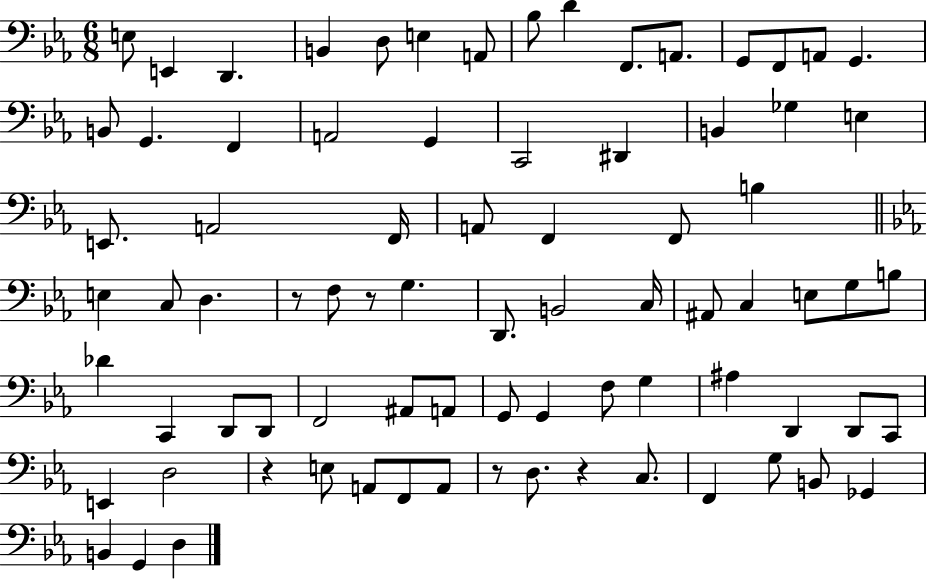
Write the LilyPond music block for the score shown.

{
  \clef bass
  \numericTimeSignature
  \time 6/8
  \key ees \major
  e8 e,4 d,4. | b,4 d8 e4 a,8 | bes8 d'4 f,8. a,8. | g,8 f,8 a,8 g,4. | \break b,8 g,4. f,4 | a,2 g,4 | c,2 dis,4 | b,4 ges4 e4 | \break e,8. a,2 f,16 | a,8 f,4 f,8 b4 | \bar "||" \break \key c \minor e4 c8 d4. | r8 f8 r8 g4. | d,8. b,2 c16 | ais,8 c4 e8 g8 b8 | \break des'4 c,4 d,8 d,8 | f,2 ais,8 a,8 | g,8 g,4 f8 g4 | ais4 d,4 d,8 c,8 | \break e,4 d2 | r4 e8 a,8 f,8 a,8 | r8 d8. r4 c8. | f,4 g8 b,8 ges,4 | \break b,4 g,4 d4 | \bar "|."
}